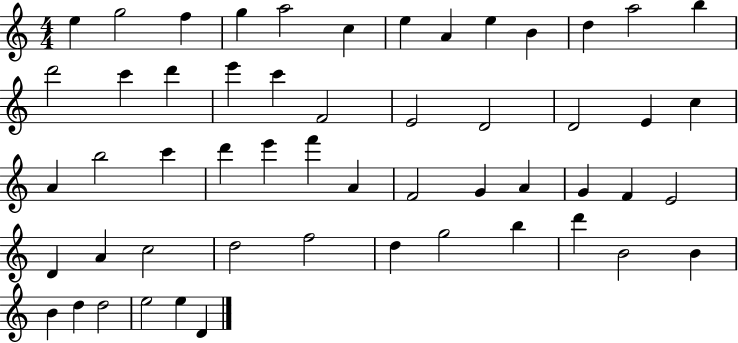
{
  \clef treble
  \numericTimeSignature
  \time 4/4
  \key c \major
  e''4 g''2 f''4 | g''4 a''2 c''4 | e''4 a'4 e''4 b'4 | d''4 a''2 b''4 | \break d'''2 c'''4 d'''4 | e'''4 c'''4 f'2 | e'2 d'2 | d'2 e'4 c''4 | \break a'4 b''2 c'''4 | d'''4 e'''4 f'''4 a'4 | f'2 g'4 a'4 | g'4 f'4 e'2 | \break d'4 a'4 c''2 | d''2 f''2 | d''4 g''2 b''4 | d'''4 b'2 b'4 | \break b'4 d''4 d''2 | e''2 e''4 d'4 | \bar "|."
}